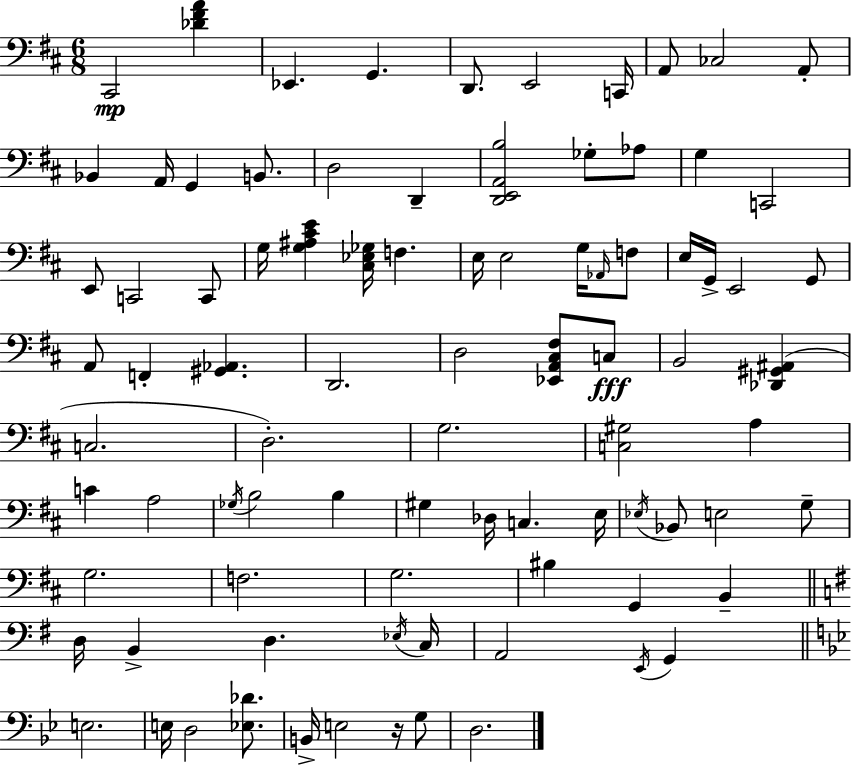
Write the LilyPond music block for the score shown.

{
  \clef bass
  \numericTimeSignature
  \time 6/8
  \key d \major
  cis,2\mp <des' fis' a'>4 | ees,4. g,4. | d,8. e,2 c,16 | a,8 ces2 a,8-. | \break bes,4 a,16 g,4 b,8. | d2 d,4-- | <d, e, a, b>2 ges8-. aes8 | g4 c,2 | \break e,8 c,2 c,8 | g16 <g ais cis' e'>4 <cis ees ges>16 f4. | e16 e2 g16 \grace { aes,16 } f8 | e16 g,16-> e,2 g,8 | \break a,8 f,4-. <gis, aes,>4. | d,2. | d2 <ees, a, cis fis>8 c8\fff | b,2 <des, gis, ais,>4( | \break c2. | d2.-.) | g2. | <c gis>2 a4 | \break c'4 a2 | \acciaccatura { ges16 } b2 b4 | gis4 des16 c4. e16 | \acciaccatura { ees16 } bes,8 e2 g8-- | \break g2. | f2. | g2. | bis4 g,4 b,4-- | \break \bar "||" \break \key g \major d16 b,4-> d4. \acciaccatura { ees16 } c16 | a,2 \acciaccatura { e,16 } g,4 | \bar "||" \break \key g \minor e2. | e16 d2 <ees des'>8. | b,16-> e2 r16 g8 | d2. | \break \bar "|."
}